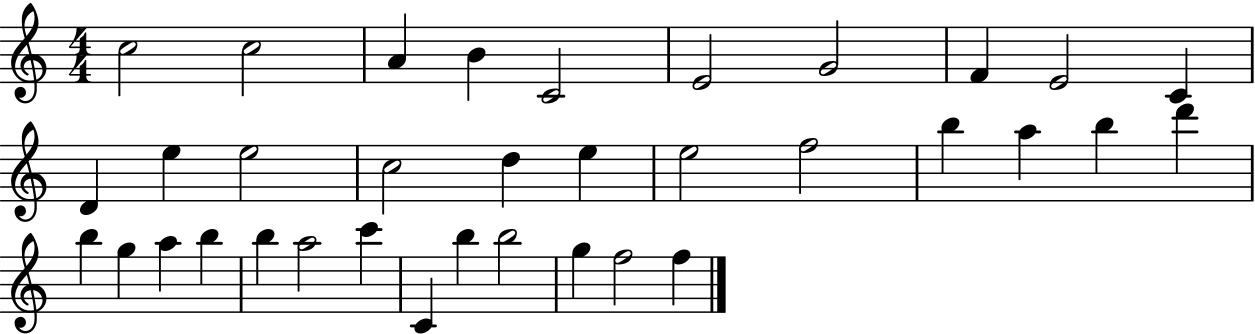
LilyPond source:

{
  \clef treble
  \numericTimeSignature
  \time 4/4
  \key c \major
  c''2 c''2 | a'4 b'4 c'2 | e'2 g'2 | f'4 e'2 c'4 | \break d'4 e''4 e''2 | c''2 d''4 e''4 | e''2 f''2 | b''4 a''4 b''4 d'''4 | \break b''4 g''4 a''4 b''4 | b''4 a''2 c'''4 | c'4 b''4 b''2 | g''4 f''2 f''4 | \break \bar "|."
}